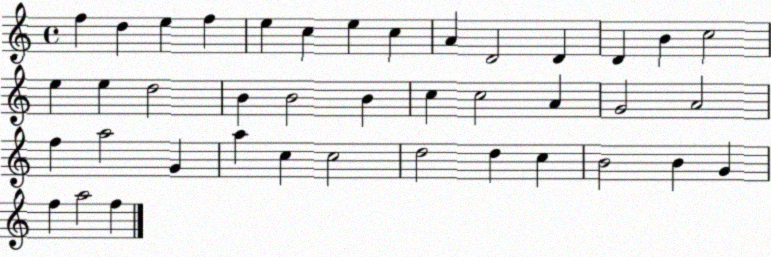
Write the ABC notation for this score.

X:1
T:
M:C
L:1/8
K:C
f2 d2 e2 f2 | e2 c2 e2 c2 | A2 D4 D2 | D2 B2 c4 |
e2 e2 d4 | B2 B4 B2 | c2 c4 A2 | G4 A4 |
f2 a4 G2 | a2 c2 c4 | d4 d2 c2 | B4 B2 G2 |
f2 a4 f2 |]